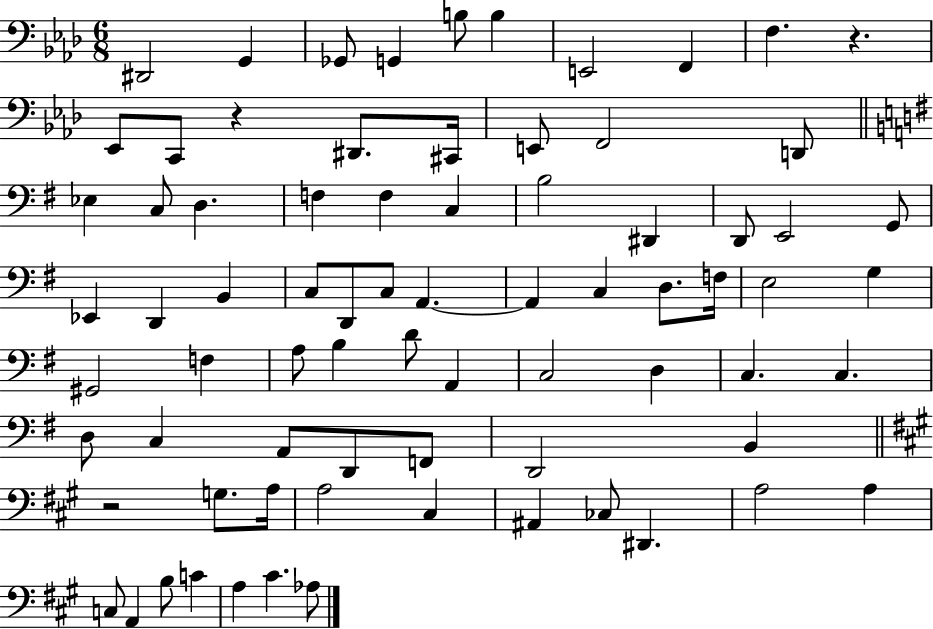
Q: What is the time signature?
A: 6/8